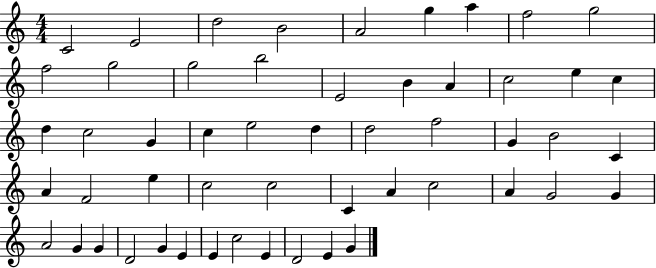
{
  \clef treble
  \numericTimeSignature
  \time 4/4
  \key c \major
  c'2 e'2 | d''2 b'2 | a'2 g''4 a''4 | f''2 g''2 | \break f''2 g''2 | g''2 b''2 | e'2 b'4 a'4 | c''2 e''4 c''4 | \break d''4 c''2 g'4 | c''4 e''2 d''4 | d''2 f''2 | g'4 b'2 c'4 | \break a'4 f'2 e''4 | c''2 c''2 | c'4 a'4 c''2 | a'4 g'2 g'4 | \break a'2 g'4 g'4 | d'2 g'4 e'4 | e'4 c''2 e'4 | d'2 e'4 g'4 | \break \bar "|."
}